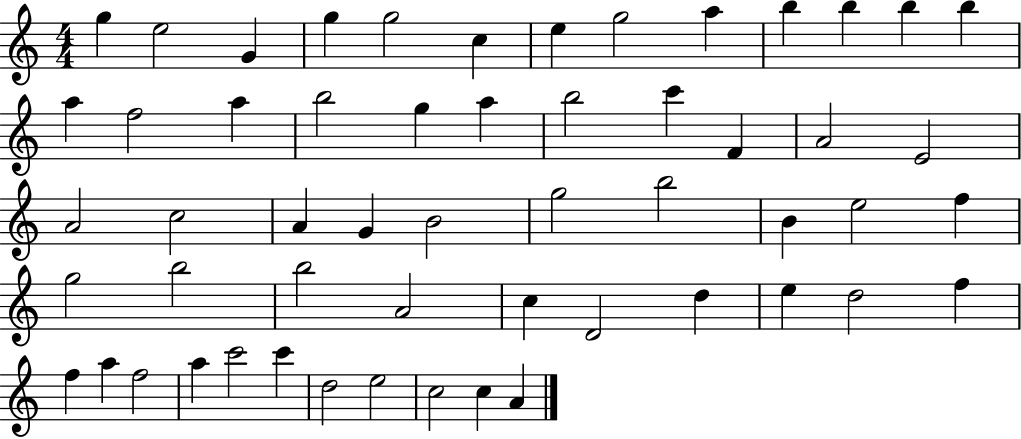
G5/q E5/h G4/q G5/q G5/h C5/q E5/q G5/h A5/q B5/q B5/q B5/q B5/q A5/q F5/h A5/q B5/h G5/q A5/q B5/h C6/q F4/q A4/h E4/h A4/h C5/h A4/q G4/q B4/h G5/h B5/h B4/q E5/h F5/q G5/h B5/h B5/h A4/h C5/q D4/h D5/q E5/q D5/h F5/q F5/q A5/q F5/h A5/q C6/h C6/q D5/h E5/h C5/h C5/q A4/q